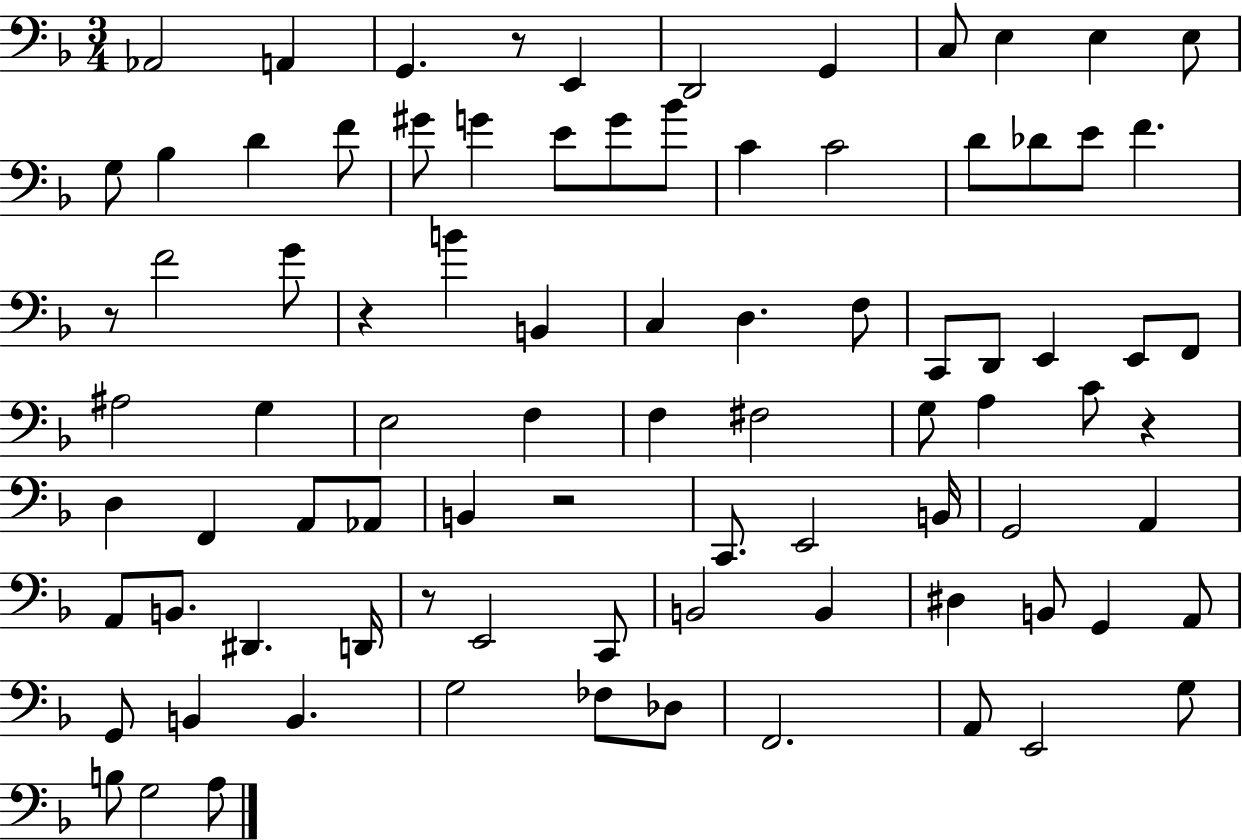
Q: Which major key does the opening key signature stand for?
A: F major